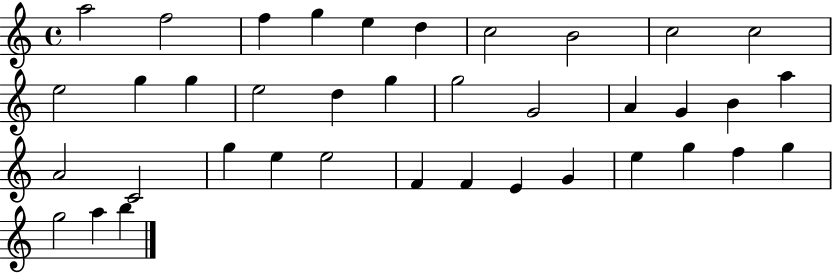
{
  \clef treble
  \time 4/4
  \defaultTimeSignature
  \key c \major
  a''2 f''2 | f''4 g''4 e''4 d''4 | c''2 b'2 | c''2 c''2 | \break e''2 g''4 g''4 | e''2 d''4 g''4 | g''2 g'2 | a'4 g'4 b'4 a''4 | \break a'2 c'2 | g''4 e''4 e''2 | f'4 f'4 e'4 g'4 | e''4 g''4 f''4 g''4 | \break g''2 a''4 b''4 | \bar "|."
}